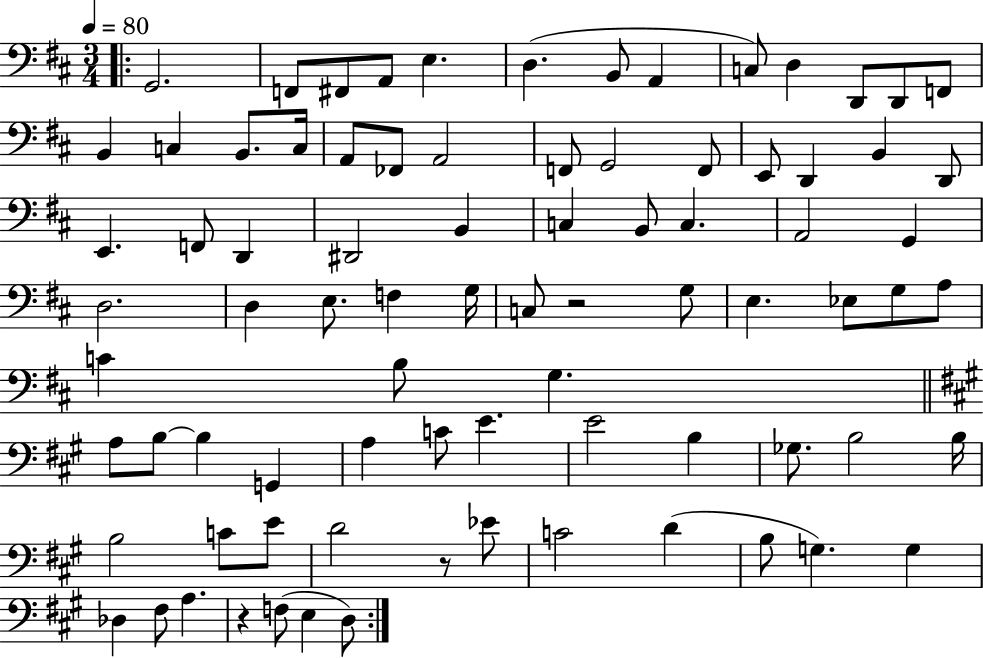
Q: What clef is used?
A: bass